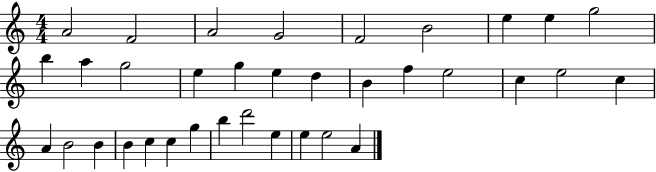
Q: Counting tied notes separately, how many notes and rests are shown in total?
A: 35